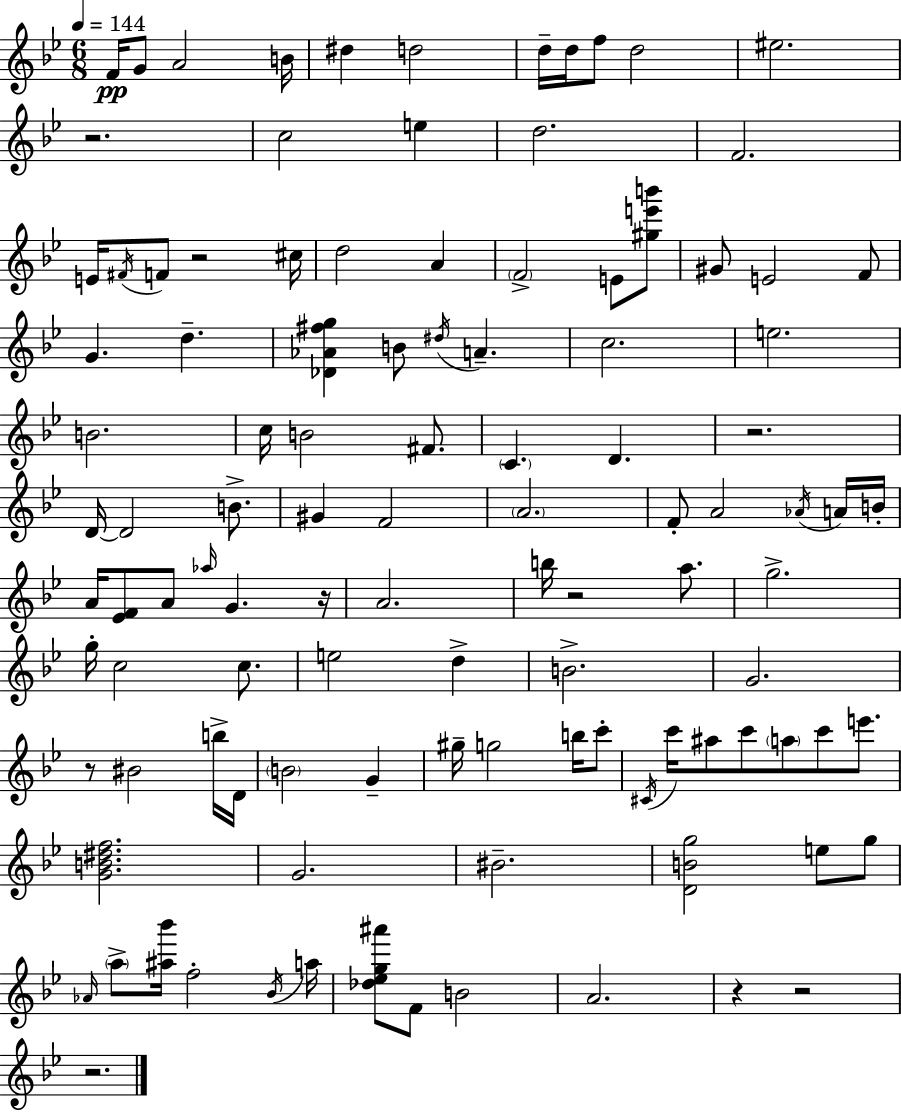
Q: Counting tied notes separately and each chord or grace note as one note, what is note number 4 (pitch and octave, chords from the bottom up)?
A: B4